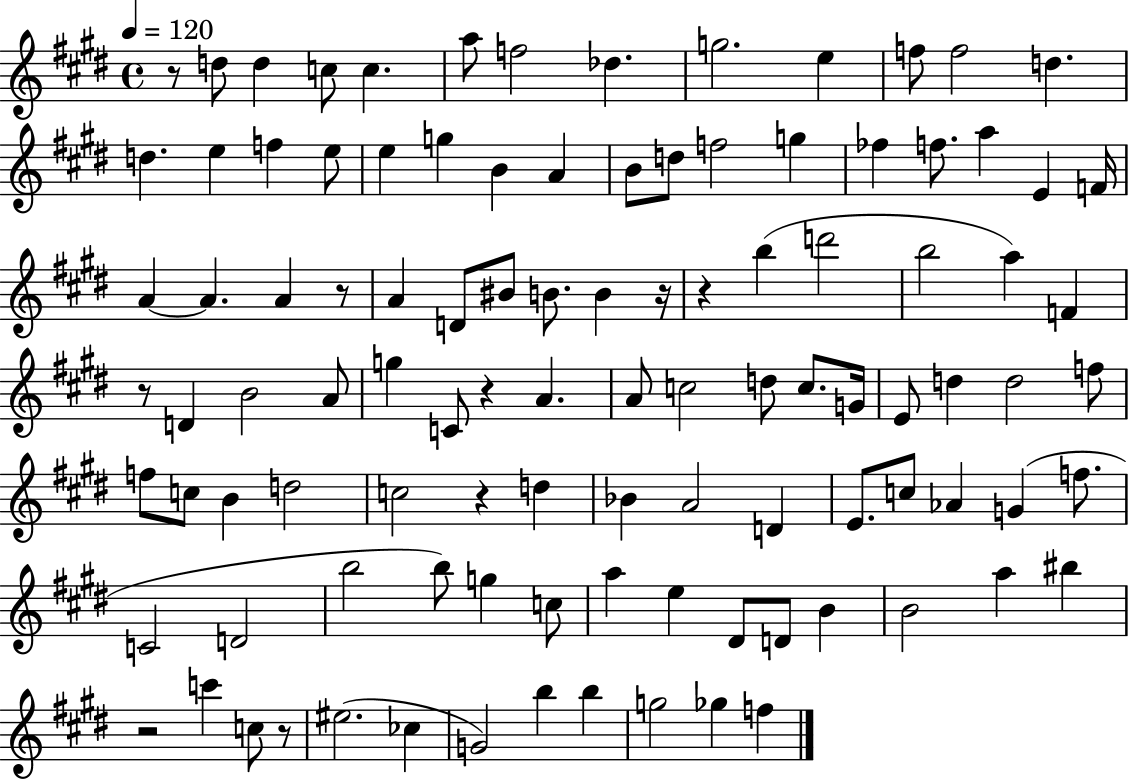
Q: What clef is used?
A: treble